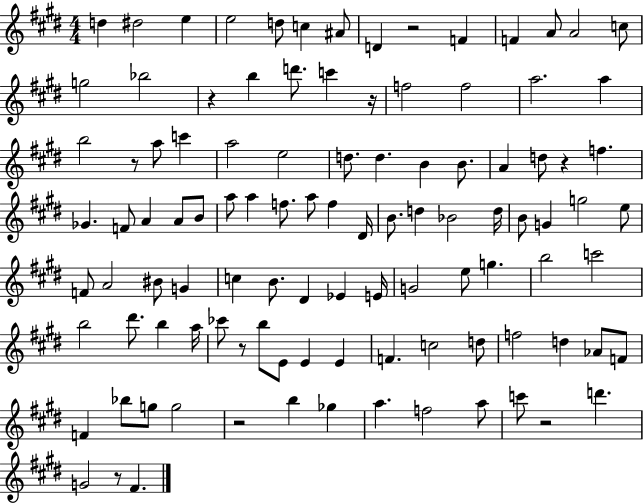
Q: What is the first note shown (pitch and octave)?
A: D5